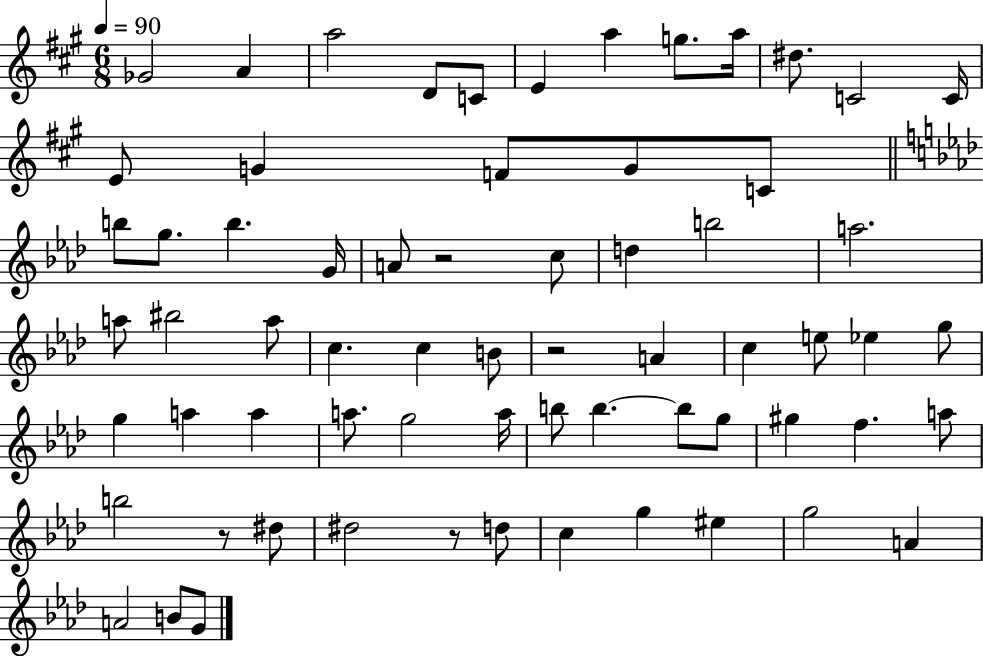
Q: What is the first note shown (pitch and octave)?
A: Gb4